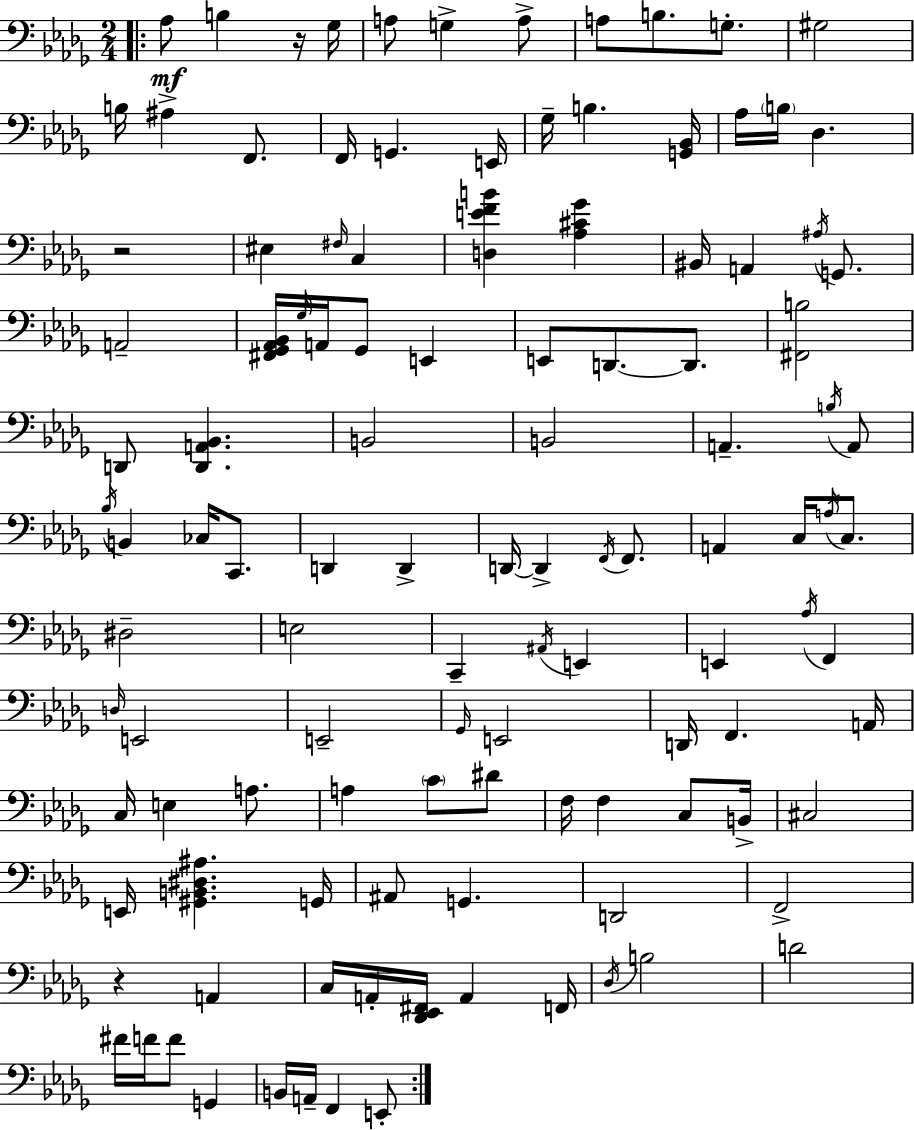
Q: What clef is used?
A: bass